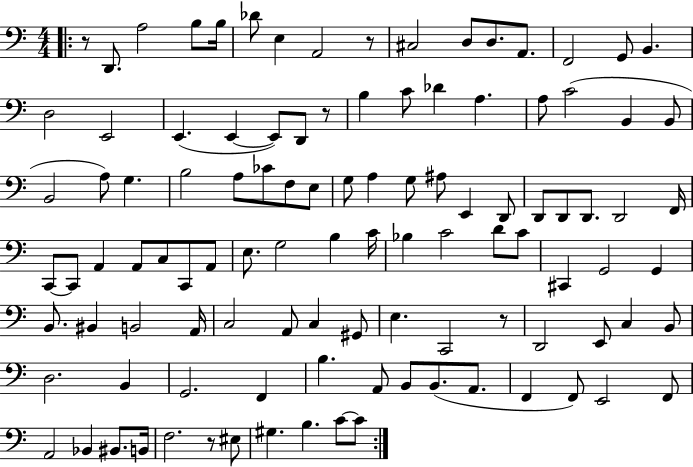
X:1
T:
M:4/4
L:1/8
K:C clef=bass
|: z D,,3/2 A,4 B, B,/2 | _D E,2 A,,4 z | ^C,4 D, D,3/2 A,,3/2 | F,,4 G,, B,,3 |
D,4 E,,4 | (E,,3 E,,2- E,,) D,, z | B,2 C _D2 A,3 | A, (C4 B,,2 B,, |
B,,4 A,) G,3 | B,4 A, _C F, E, | G, A,2 G, ^A, E,,2 D,, | D,, D,, D,,3/2 D,,4 F,,/2 |
C,,- C,, A,,2 A,, C, C,, A,, | E,3/2 G,4 B,2 C/2 | _B,2 C4 D C | ^C,,2 G,,4 G,,2 |
B,,3/2 ^B,,2 =B,,4 A,,/2 | C,4 A,, C,2 ^G,, | E,3 C,,4 z | D,,4 E,, C,2 B,, |
D,6 B,,2 | G,,6 F,,2 | B,3 A,, B,, (B,,3/2 A,,3/2 | F,,2 F,,) E,,4 F,, |
A,,4 _B,,2 ^B,,3/2 =B,,/2 | F,6 z ^E, | ^G,3 B,3 C- C :|